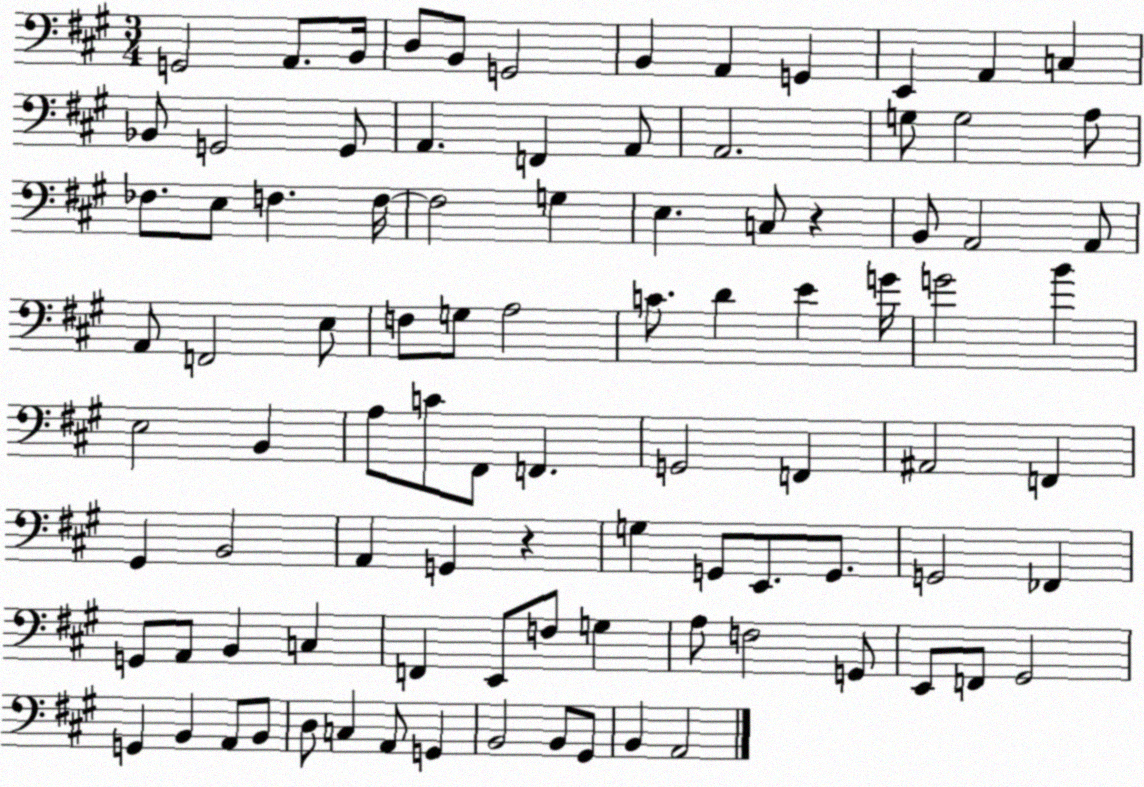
X:1
T:
M:3/4
L:1/8
K:A clef=bass
=G,,4 A,,3/2 B,,/2 | D, B,, =G,,4 | B,,2 A,,2 =G,,2 | E,,2 A,,2 =C,2 |
_B,, =G,,4 =G,, | A,,3 =F,,2 A,, | A,,6 | =G, =G,4 A, |
_F,3/2 E, =F,3 =F,/2- | =F,4 =G,2 | E,3 =C, z2 | B,, A,,4 A,, |
A,, =F,,4 E, | =F, =G, A,4 | =C3/2 D2 E2 =G/2 | =G4 B2 |
E,4 B,,2 | A, =C F,, =F,,3 | =G,,4 =F,,2 | ^A,,4 =F,,2 |
G,,2 B,,4 | A,,2 =G,,2 z2 | =G,2 =G,, E,,3/2 =G,,3/2 | =G,,4 _F,,2 |
=G,, A,, B,,2 =C,2 | =F,,2 E,, =F, =G,2 | A, =F,4 =G,, | E,, =F,, G,,4 |
=G,,2 B,,2 A,, B,, | D, =C,2 A,, =G,,2 | B,,4 B,, G,, | B,,2 A,,4 |]